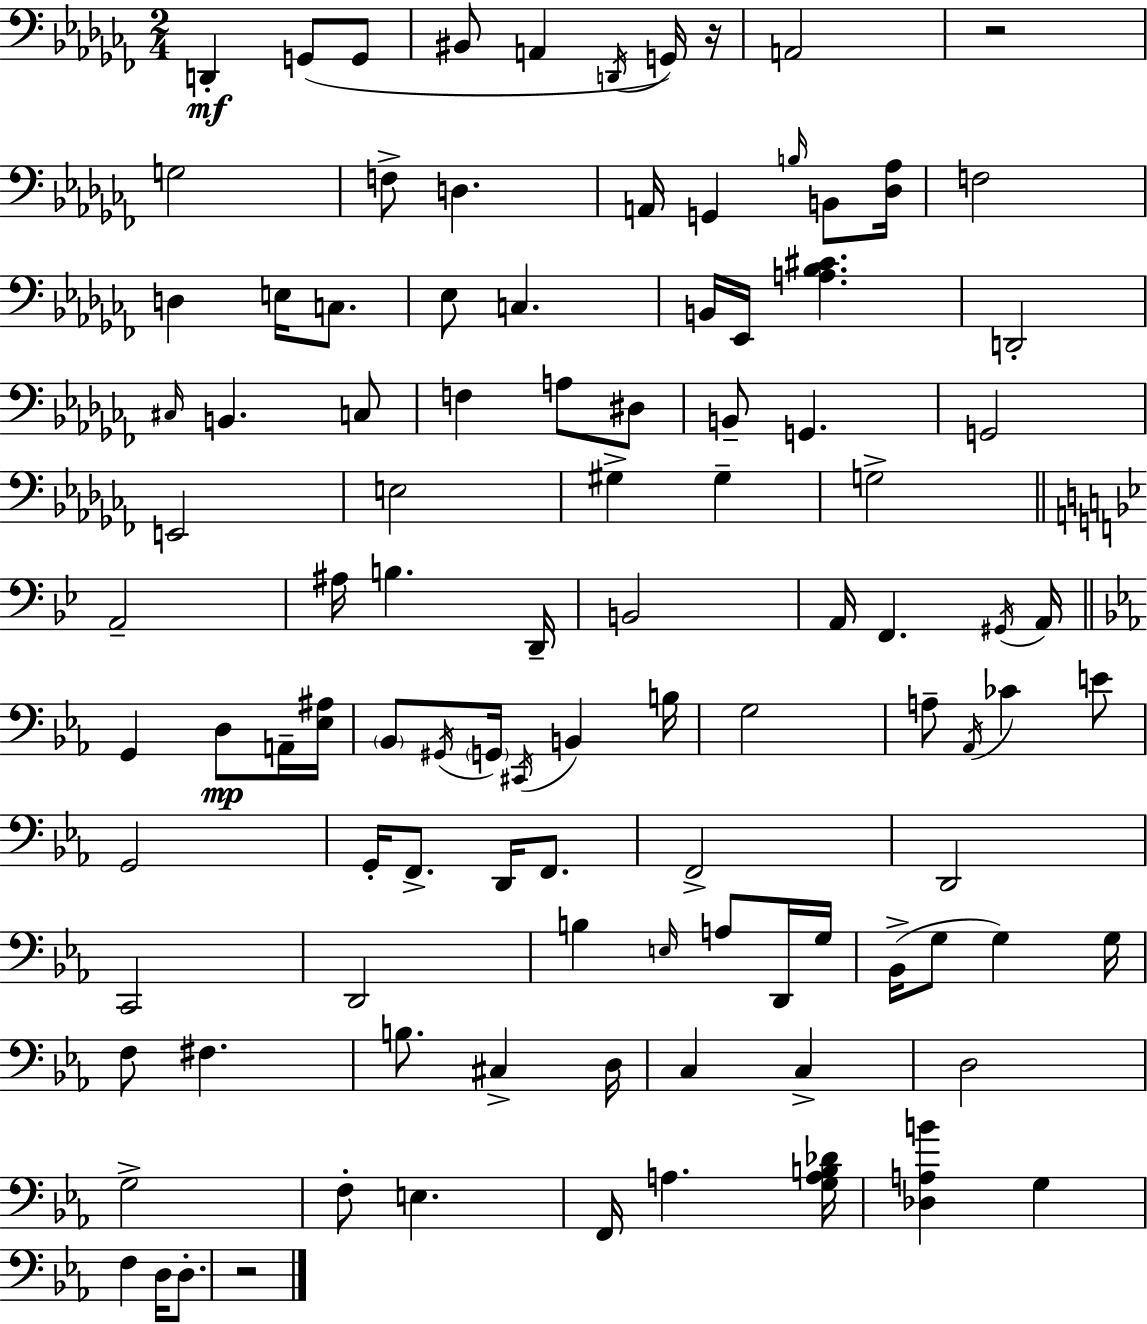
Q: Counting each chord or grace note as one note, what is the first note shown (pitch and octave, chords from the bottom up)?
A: D2